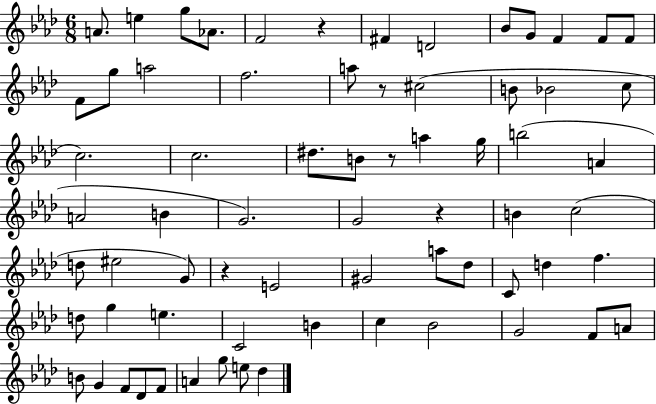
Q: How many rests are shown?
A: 5